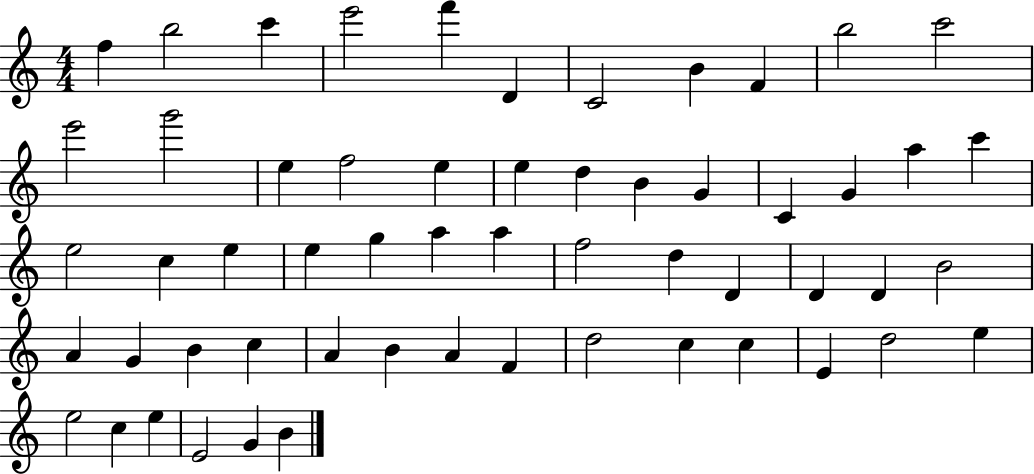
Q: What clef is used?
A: treble